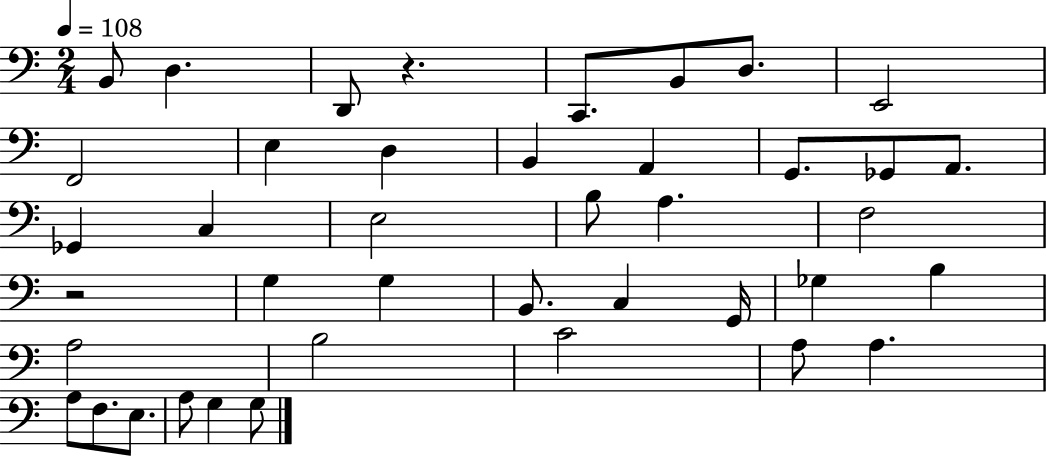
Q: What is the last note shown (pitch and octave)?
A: G3